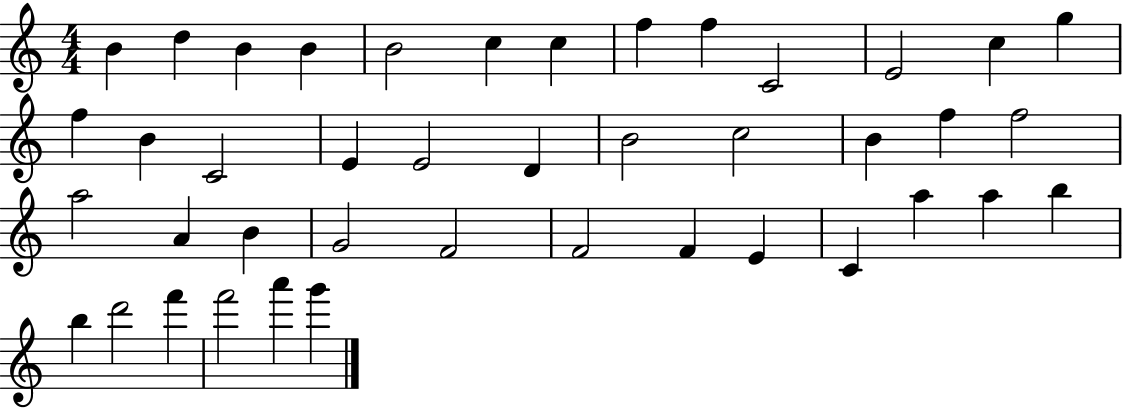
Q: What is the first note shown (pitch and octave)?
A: B4